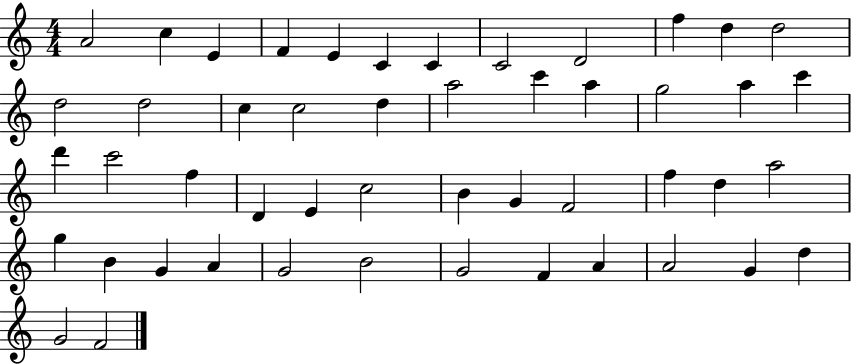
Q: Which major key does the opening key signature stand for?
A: C major